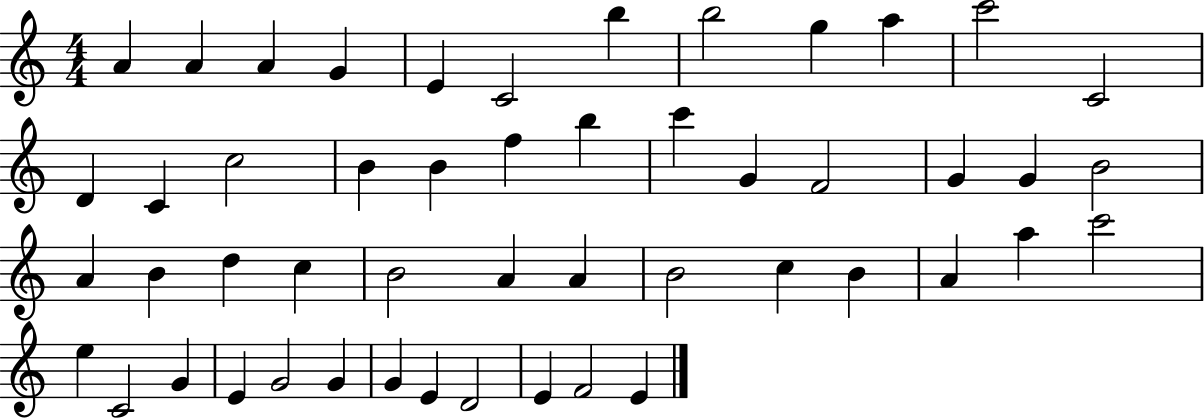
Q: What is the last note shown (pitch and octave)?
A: E4